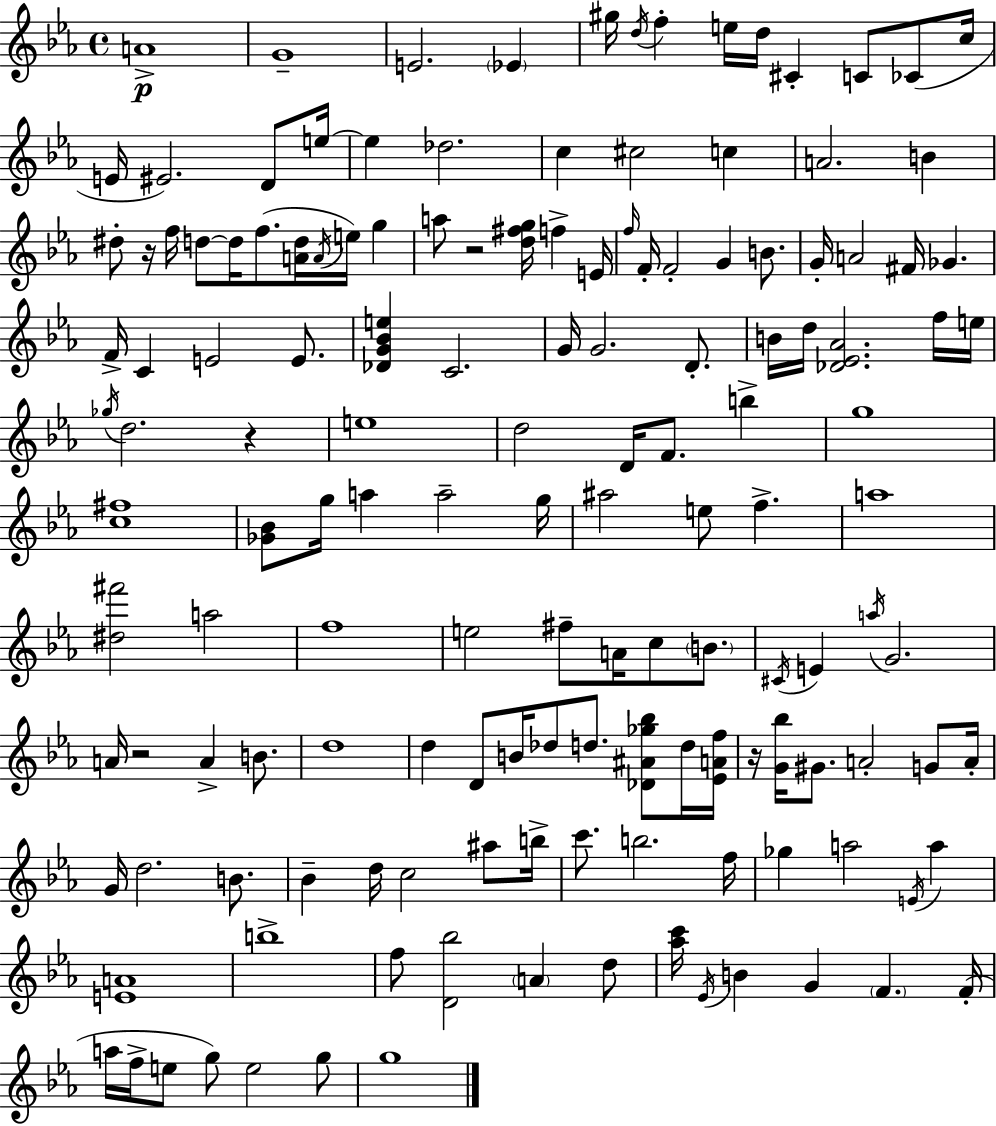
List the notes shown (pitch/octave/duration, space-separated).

A4/w G4/w E4/h. Eb4/q G#5/s {D5/s} F5/q E5/s D5/s C#4/q C4/e Cb4/e C5/s E4/s E#4/h. D4/e E5/s E5/q Db5/h. C5/q C#5/h C5/q A4/h. B4/q D#5/e R/s F5/s D5/e D5/s F5/e. [A4,D5]/s {A4/s} E5/s G5/q A5/e R/h [D5,F#5,G5]/s F5/q E4/s {F5/s} F4/s F4/h G4/q B4/e. G4/s A4/h F#4/s Gb4/q. F4/s C4/q E4/h E4/e. [Db4,G4,Bb4,E5]/q C4/h. G4/s G4/h. D4/e. B4/s D5/s [Db4,Eb4,Ab4]/h. F5/s E5/s {Gb5/s} D5/h. R/q E5/w D5/h D4/s F4/e. B5/q G5/w [C5,F#5]/w [Gb4,Bb4]/e G5/s A5/q A5/h G5/s A#5/h E5/e F5/q. A5/w [D#5,F#6]/h A5/h F5/w E5/h F#5/e A4/s C5/e B4/e. {C#4/s} E4/q {A5/s} G4/h. A4/s R/h A4/q B4/e. D5/w D5/q D4/e B4/s Db5/e D5/e. [Db4,A#4,Gb5,Bb5]/e D5/s [Eb4,A4,F5]/s R/s [G4,Bb5]/s G#4/e. A4/h G4/e A4/s G4/s D5/h. B4/e. Bb4/q D5/s C5/h A#5/e B5/s C6/e. B5/h. F5/s Gb5/q A5/h {E4/s} A5/q [E4,A4]/w B5/w F5/e [D4,Bb5]/h A4/q D5/e [Ab5,C6]/s {Eb4/s} B4/q G4/q F4/q. F4/s A5/s F5/s E5/e G5/e E5/h G5/e G5/w